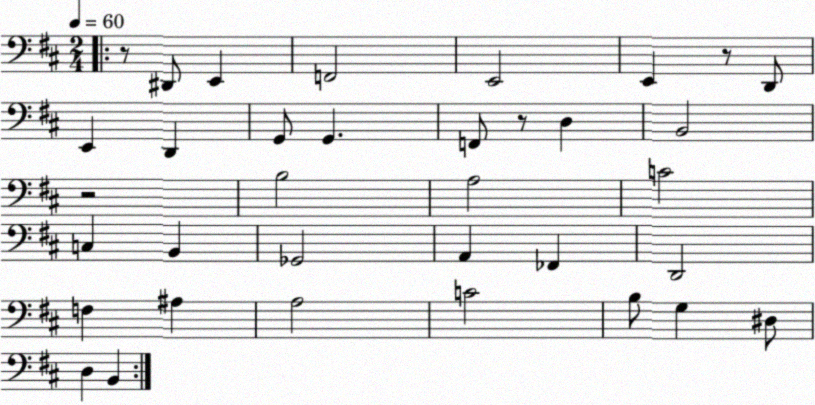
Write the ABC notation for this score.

X:1
T:
M:2/4
L:1/8
Q:1/4=60
K:D clef=bass
|: z ^D,, E,,2 | =F,,4 | E,,4 | E,,2 z D,, |
E,,2 D,,2 | G,, G,,3 | =F,, z D,2 | B,,4 |
z4 | B,4 | A,4 | =C4 |
=C,2 B,,2 | _G,,4 | A,,2 _F,,2 | D,,4 |
=F,2 ^A,2 | A,4 | =C4 | B, G,2 ^D, |
D,2 B,,2 :|